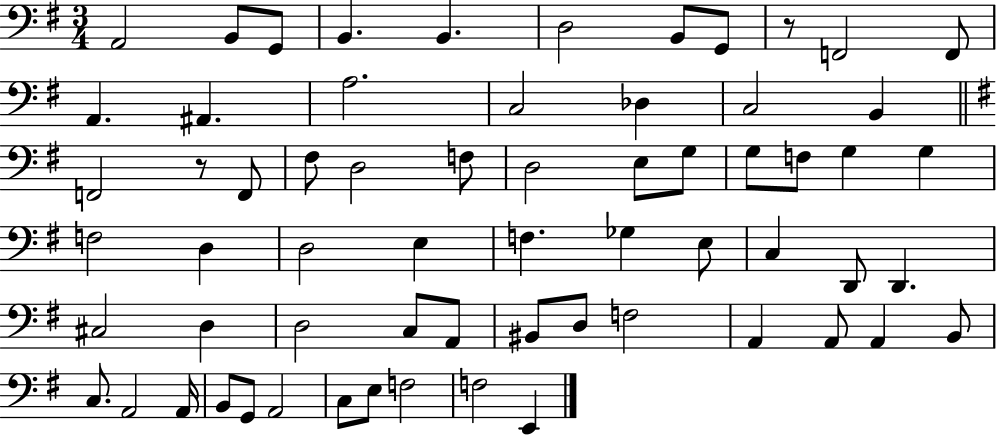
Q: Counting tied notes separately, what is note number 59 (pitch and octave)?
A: E3